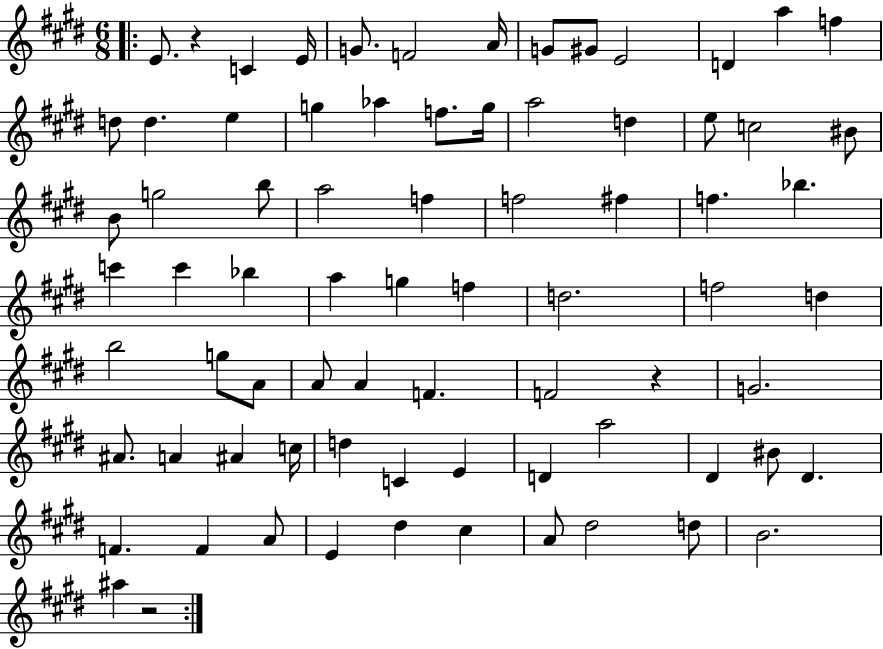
{
  \clef treble
  \numericTimeSignature
  \time 6/8
  \key e \major
  \repeat volta 2 { \bar ".|:" e'8. r4 c'4 e'16 | g'8. f'2 a'16 | g'8 gis'8 e'2 | d'4 a''4 f''4 | \break d''8 d''4. e''4 | g''4 aes''4 f''8. g''16 | a''2 d''4 | e''8 c''2 bis'8 | \break b'8 g''2 b''8 | a''2 f''4 | f''2 fis''4 | f''4. bes''4. | \break c'''4 c'''4 bes''4 | a''4 g''4 f''4 | d''2. | f''2 d''4 | \break b''2 g''8 a'8 | a'8 a'4 f'4. | f'2 r4 | g'2. | \break ais'8. a'4 ais'4 c''16 | d''4 c'4 e'4 | d'4 a''2 | dis'4 bis'8 dis'4. | \break f'4. f'4 a'8 | e'4 dis''4 cis''4 | a'8 dis''2 d''8 | b'2. | \break ais''4 r2 | }
}